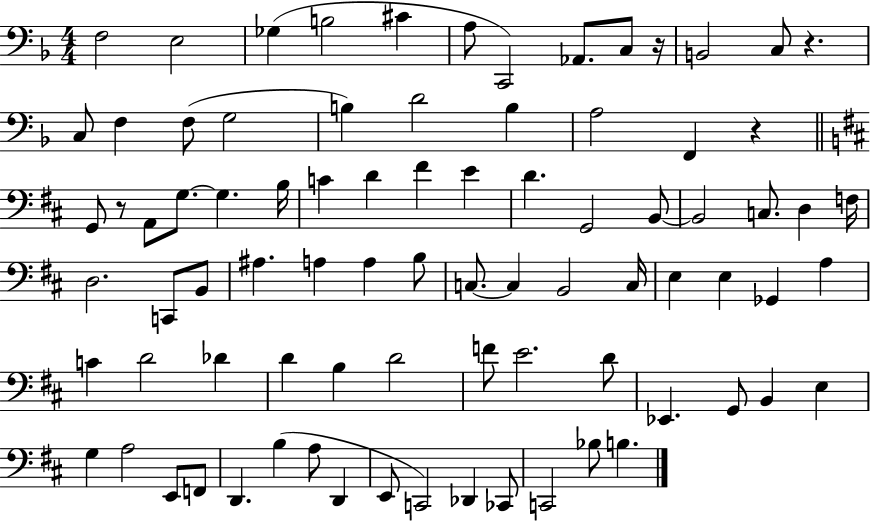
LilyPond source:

{
  \clef bass
  \numericTimeSignature
  \time 4/4
  \key f \major
  f2 e2 | ges4( b2 cis'4 | a8 c,2) aes,8. c8 r16 | b,2 c8 r4. | \break c8 f4 f8( g2 | b4) d'2 b4 | a2 f,4 r4 | \bar "||" \break \key d \major g,8 r8 a,8 g8.~ g4. b16 | c'4 d'4 fis'4 e'4 | d'4. g,2 b,8~ | b,2 c8. d4 f16 | \break d2. c,8 b,8 | ais4. a4 a4 b8 | c8.~ c4 b,2 c16 | e4 e4 ges,4 a4 | \break c'4 d'2 des'4 | d'4 b4 d'2 | f'8 e'2. d'8 | ees,4. g,8 b,4 e4 | \break g4 a2 e,8 f,8 | d,4. b4( a8 d,4 | e,8 c,2) des,4 ces,8 | c,2 bes8 b4. | \break \bar "|."
}